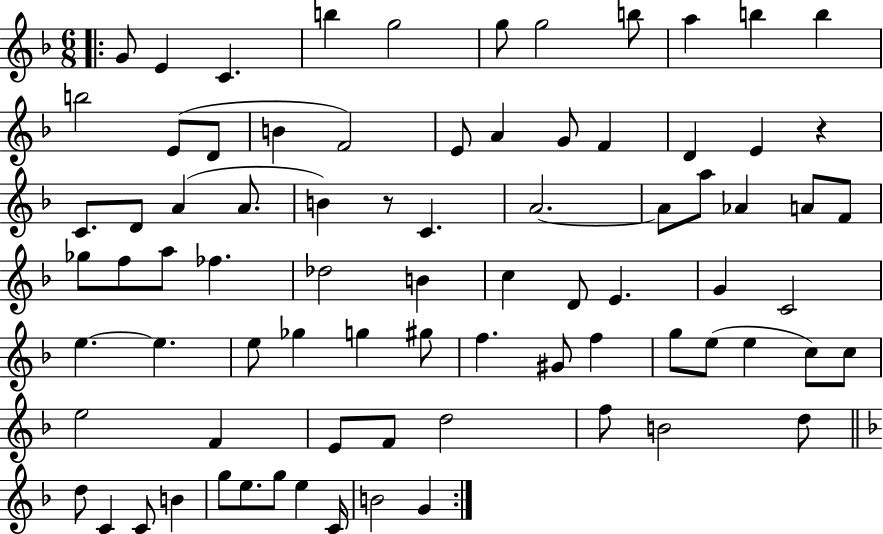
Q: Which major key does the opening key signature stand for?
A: F major